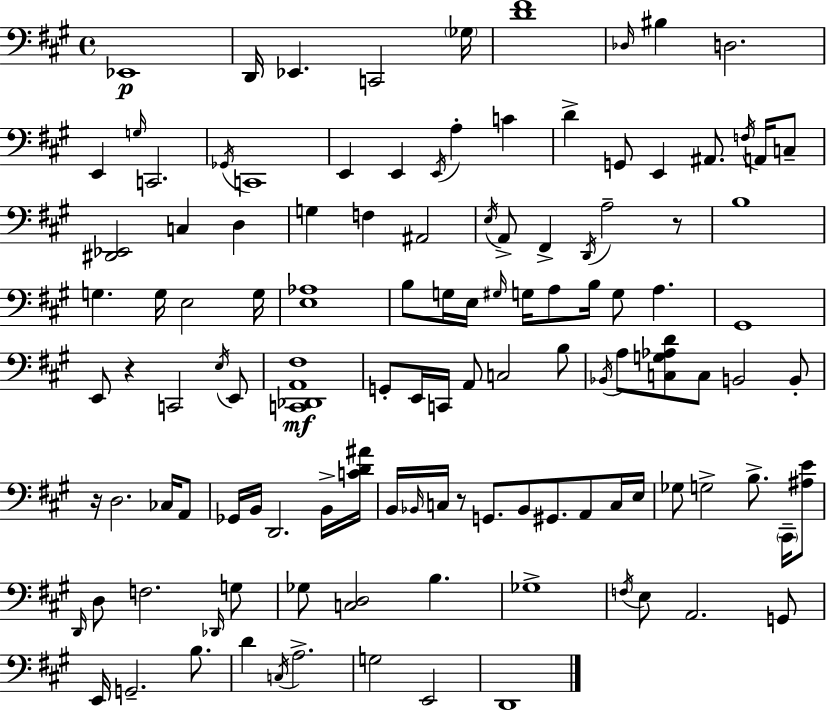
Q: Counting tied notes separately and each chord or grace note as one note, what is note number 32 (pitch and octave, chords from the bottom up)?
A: A#2